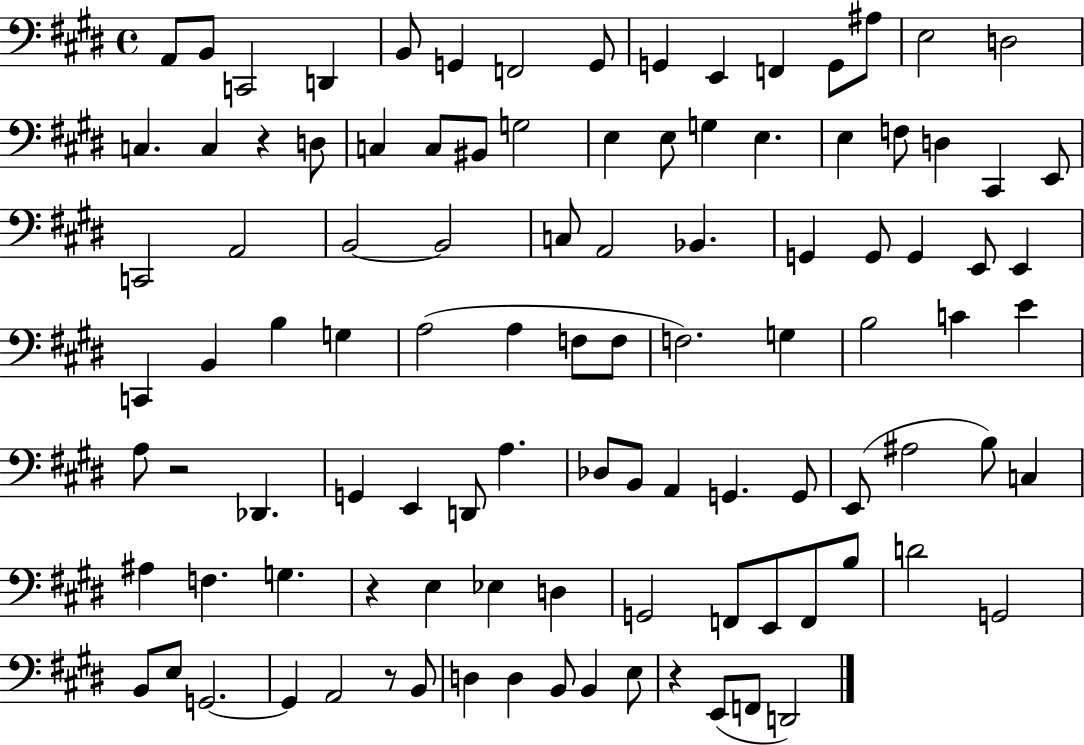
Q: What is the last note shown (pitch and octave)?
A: D2